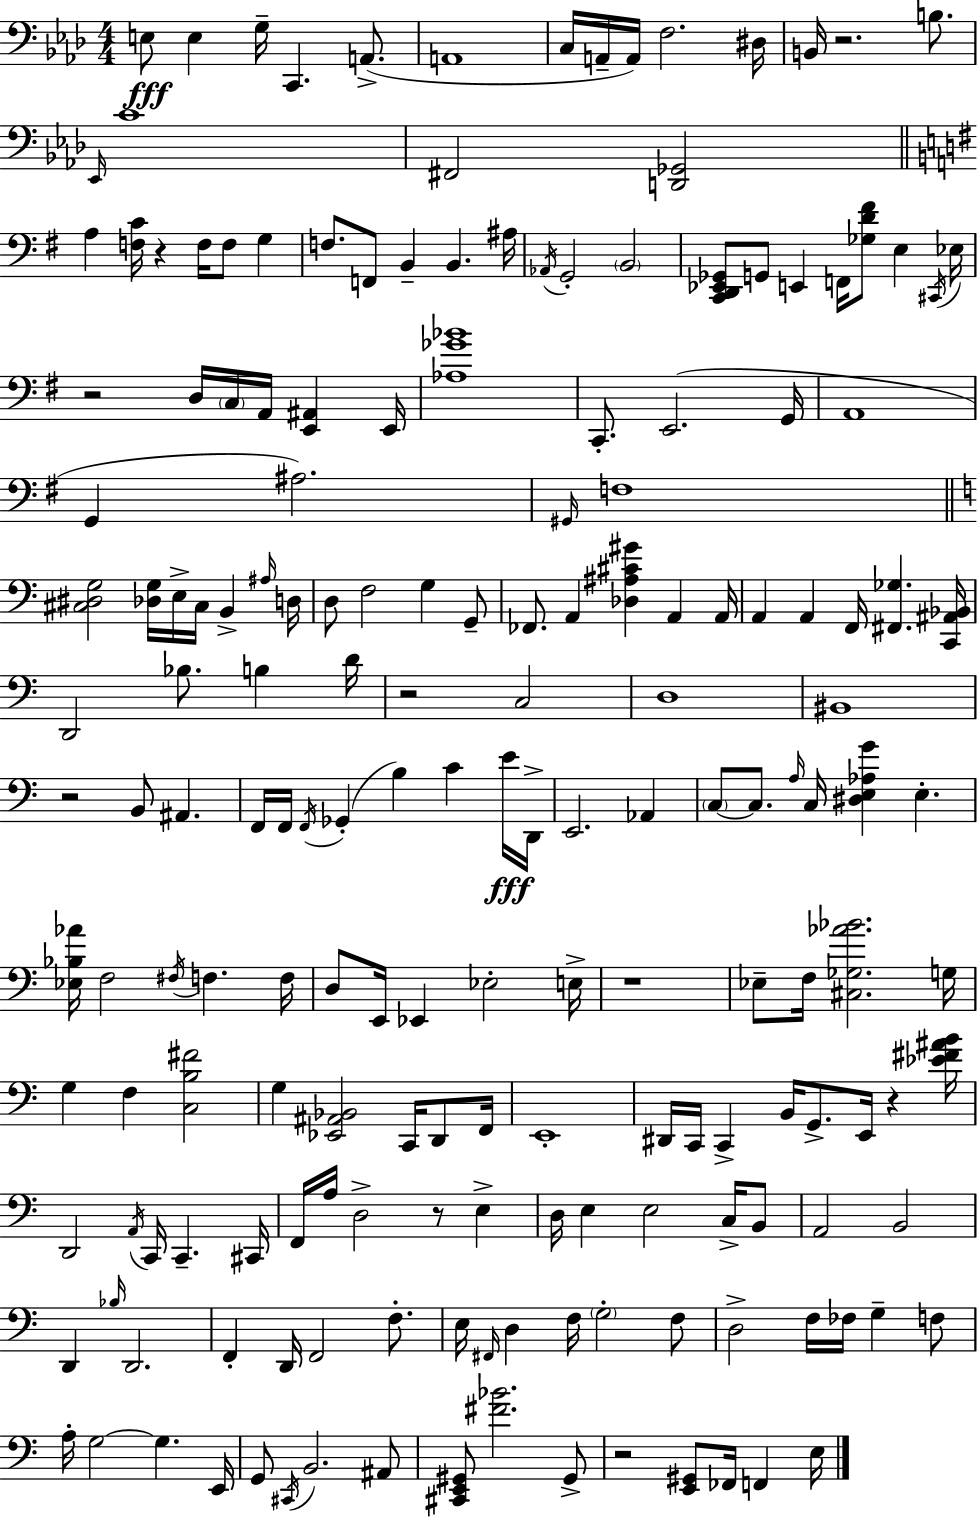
{
  \clef bass
  \numericTimeSignature
  \time 4/4
  \key aes \major
  e8\fff e4 g16-- c,4. a,8.->( | a,1 | c16 a,16-- a,16) f2. dis16 | b,16 r2. b8. | \break \grace { ees,16 } c'1 | fis,2 <d, ges,>2 | \bar "||" \break \key g \major a4 <f c'>16 r4 f16 f8 g4 | f8. f,8 b,4-- b,4. ais16 | \acciaccatura { aes,16 } g,2-. \parenthesize b,2 | <c, d, ees, ges,>8 g,8 e,4 f,16 <ges d' fis'>8 e4 \acciaccatura { cis,16 } ees16 | \break r2 d16 \parenthesize c16 a,16 <e, ais,>4 e,16 | <aes ges' bes'>1 | c,8.-. e,2.( g,16 | a,1 | \break g,4 ais2.) | \grace { gis,16 } f1 | \bar "||" \break \key c \major <cis dis g>2 <des g>16 e16-> cis16 b,4-> \grace { ais16 } d16 | d8 f2 g4 g,8-- | fes,8. a,4 <des ais cis' gis'>4 a,4 a,16 | a,4 a,4 f,16 <fis, ges>4. <c, ais, bes,>16 | \break d,2 bes8. b4 d'16 | r2 c2 | d1 | bis,1 | \break r2 b,8 ais,4. | f,16 f,16 \acciaccatura { f,16 }( ges,4-. b4) c'4 e'16\fff d,16-> | e,2. aes,4 | \parenthesize c8~ c8. \grace { a16 } c16 <dis e aes g'>4 e4.-. | \break <ees bes aes'>16 f2 \acciaccatura { fis16 } f4. f16 | d8 e,16 ees,4 ees2-. e16-> | r1 | ees8-- f16 <cis ges aes' bes'>2. g16 | \break g4 f4 <c b fis'>2 | g4 <ees, ais, bes,>2 c,16 d,8 f,16 | e,1-. | dis,16 c,16 c,4-> b,16 g,8.-> e,16 r4 <ees' fis' ais' b'>16 | \break d,2 \acciaccatura { a,16 } c,16 c,4.-- cis,16 | f,16 a16 d2-> r8 e4-> | d16 e4 e2 c16-> b,8 | a,2 b,2 | \break d,4 \grace { bes16 } d,2. | f,4-. d,16 f,2 f8.-. | e16 \grace { fis,16 } d4 f16 \parenthesize g2-. f8 | d2-> f16 fes16 g4-- f8 | \break a16-. g2~ g4. e,16 | g,8 \acciaccatura { cis,16 } b,2. ais,8 | <cis, e, gis,>8 <fis' bes'>2. gis,8-> | r2 <e, gis,>8 fes,16 f,4 e16 | \break \bar "|."
}